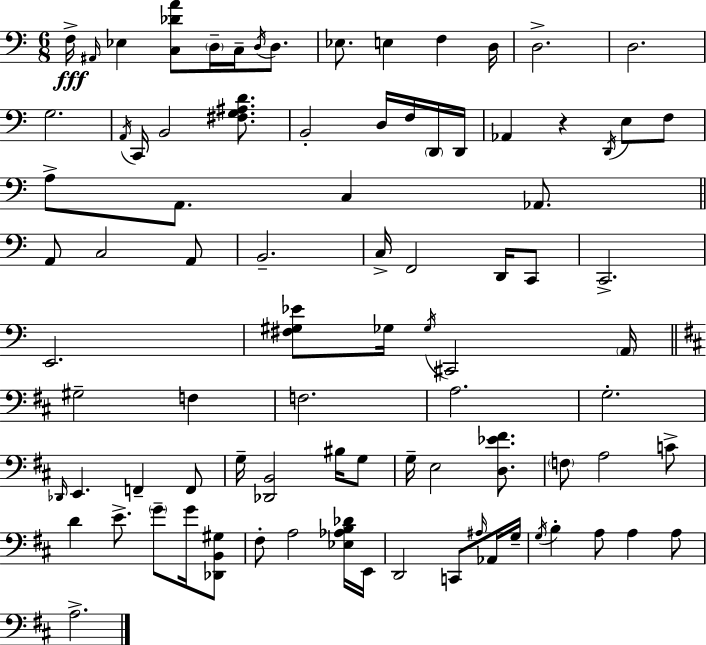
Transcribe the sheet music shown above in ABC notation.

X:1
T:
M:6/8
L:1/8
K:C clef=bass
!fff!!accent!F,/2 {^A,,/2} _E,2 [C,_D=A] !tenuto!=D,/2 !tenuto!C,/2 {/=D,/2} =D,3/2 | _E,3/2 =E,2 F,2 D,/2 | !accent!D,6 | D,6 |
G,6 | {/A,,/2} C,,/2 B,,4 [^F,G,^A,D]3/2 | .B,,4 D,/2 F,/2 D,,/2 D,,/2 | _A,,2 z2 {/D,,/2} E, F, |
!accent!A, A,,3/2 C,2 _A,,3/2 ||
K:C clef=bass
A,, C,4 A,, | !tenuto!B,,6 | !accent!C,/2 F,,4 D,,/2 C,, | !accent!C,,6 |
E,,6 | [^F,^G,_E] _G,/2 {/_G,/2} ^C,,4 A,,/2 ||
K:D clef=bass
!tenuto!^G,4 =F,2 | =F,6 | A,6 | .G,6 |
{_D,,/2} E,,3 !tenuto!=F,,2 =F,, | !tenuto!G,/2 [_D,,B,,]4 ^B,/2 G, | !tenuto!G,/2 E,4 [D,_EF]3/2 | =F, A,4 !accent!=C |
D2 !accent!E3/2 !tenuto!G G/2 [_D,,B,,^G,] | .F, A,4 [_E,_A,B,_D]/2 =E,,/2 | D,,4 =C,, {^A,/2} _A,,/2 !tenuto!G,/2 | {/G,/2} .B,2 A, A,2 A, |
!accent!A,6 |]